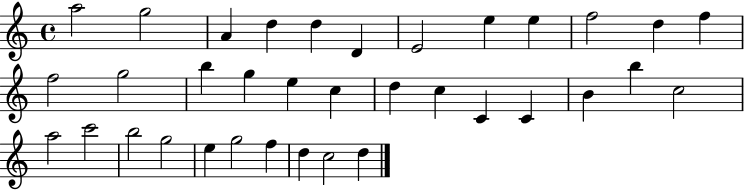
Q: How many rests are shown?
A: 0